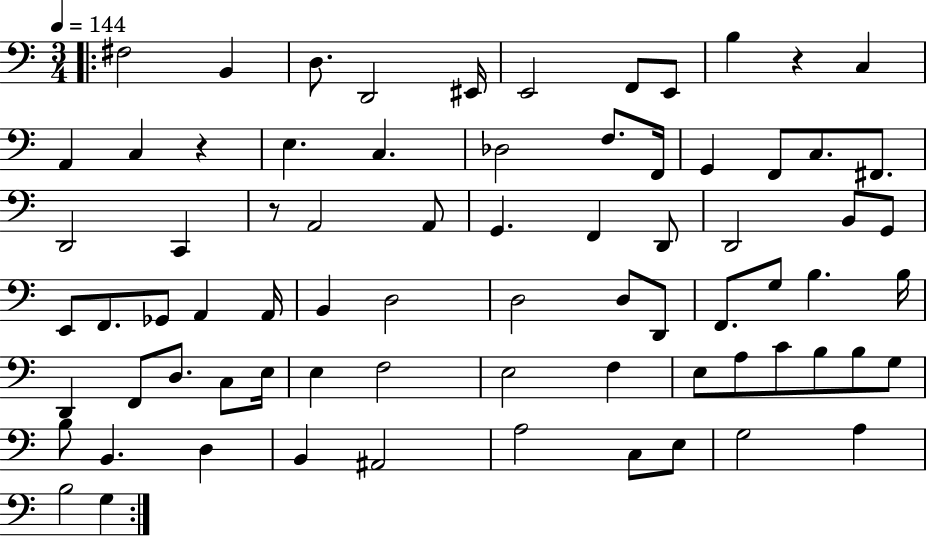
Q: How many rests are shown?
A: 3